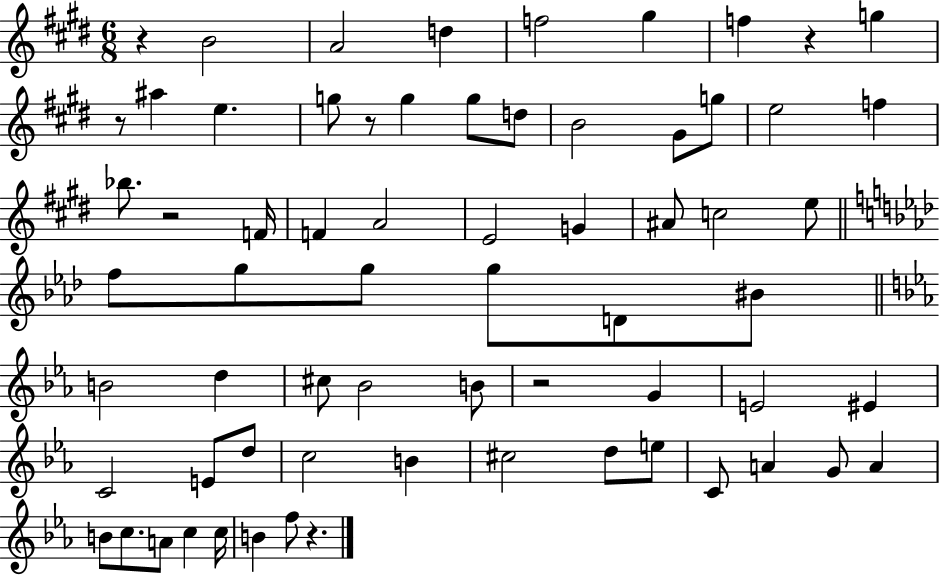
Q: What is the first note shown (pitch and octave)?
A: B4